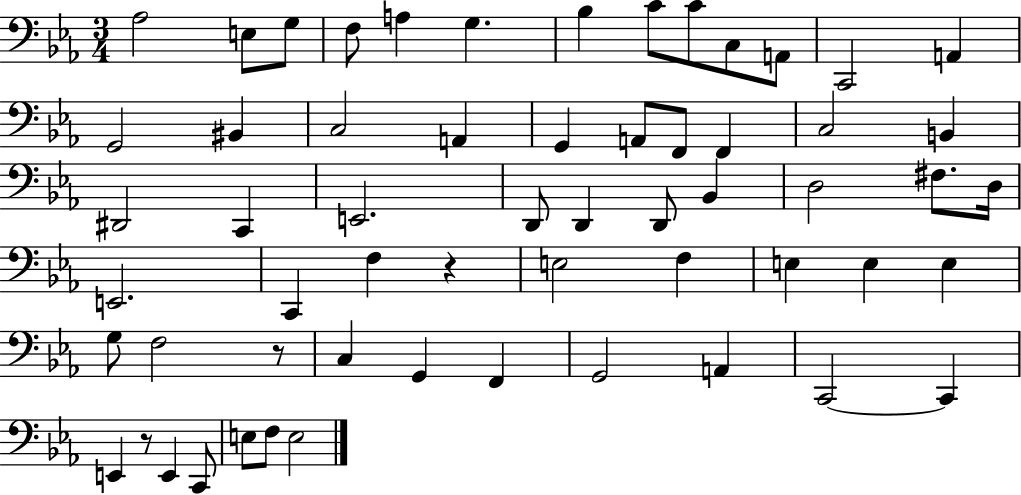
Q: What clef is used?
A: bass